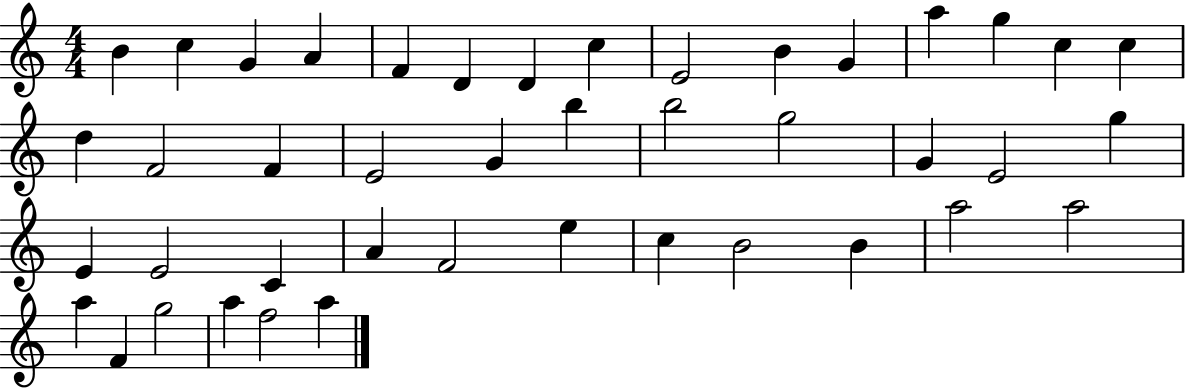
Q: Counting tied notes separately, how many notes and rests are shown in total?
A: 43